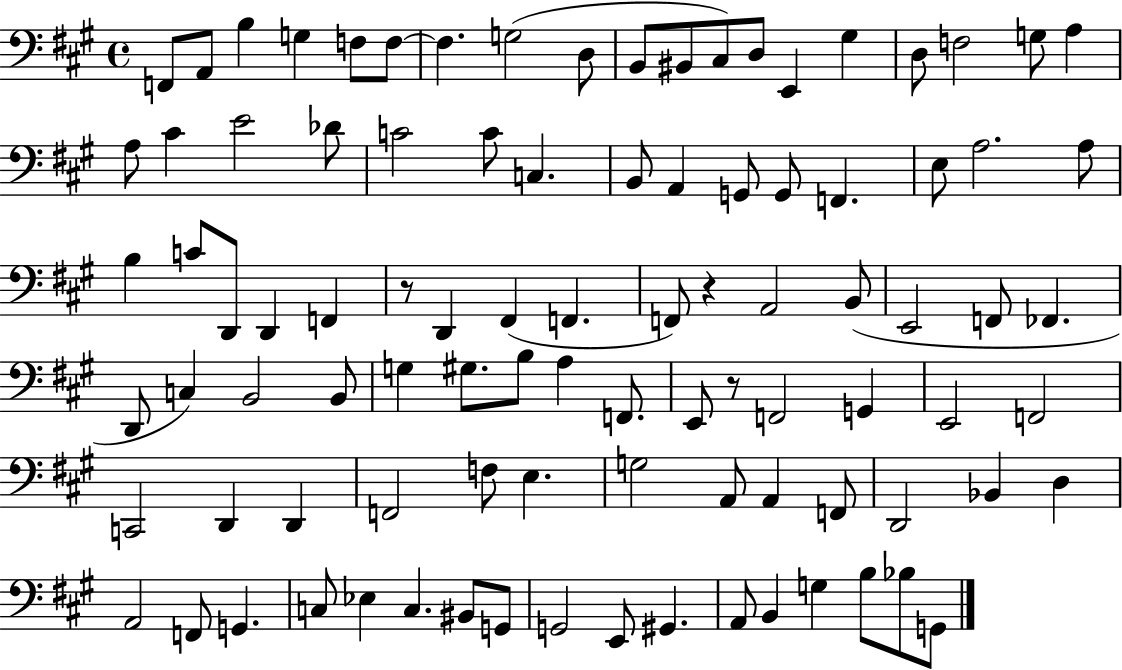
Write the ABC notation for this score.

X:1
T:
M:C
L:1/8
K:A clef=bass
=F,, A,, B,2 =G,2 =F, =F,- | =F,3 (=G,4 D, | B,, ^B,, C,) D, E,,2 G,2 | D, =F,4 =G, A,2 |
A, C2 E4 _D | =C4 =C =C,3 | B,, A,,2 =G,, =G,, =F,,3 | E, A,6 A, |
B,2 =C D,, D,,2 =F,,2 | z D,,2 (F,,2 =F,,3 | =F,,) z2 A,,4 (B,, | E,,4 =F,, _F,,3 |
D,, =C,2) B,,4 B,, | =G,2 ^G,3/2 B, A,2 =F,,3/2 | E,, z =F,,4 =G,,2 | E,,4 =F,,4 |
=C,,4 D,,2 D,,2 | =F,,4 =F, E,3 | =G,4 A,, A,,2 =F,, | D,,4 _B,,2 D,2 |
A,,4 =F,, =G,,3 | =C, _E,2 =C,3 ^B,, =G,, | =G,,4 E,, ^G,,3 | A,, B,,2 =G,2 B, _B, =G,, |]